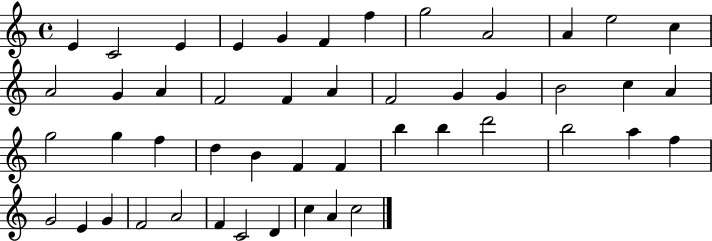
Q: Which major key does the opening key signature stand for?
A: C major